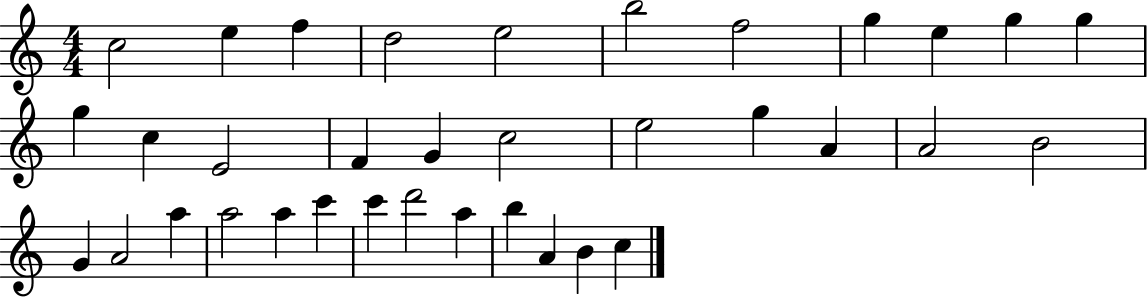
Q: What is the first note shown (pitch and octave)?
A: C5